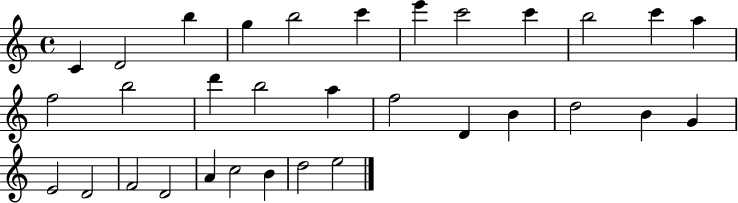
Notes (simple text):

C4/q D4/h B5/q G5/q B5/h C6/q E6/q C6/h C6/q B5/h C6/q A5/q F5/h B5/h D6/q B5/h A5/q F5/h D4/q B4/q D5/h B4/q G4/q E4/h D4/h F4/h D4/h A4/q C5/h B4/q D5/h E5/h